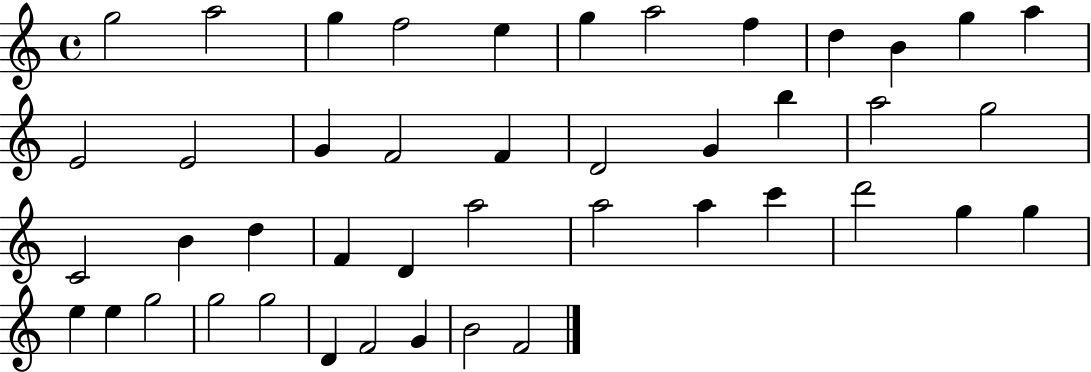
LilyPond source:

{
  \clef treble
  \time 4/4
  \defaultTimeSignature
  \key c \major
  g''2 a''2 | g''4 f''2 e''4 | g''4 a''2 f''4 | d''4 b'4 g''4 a''4 | \break e'2 e'2 | g'4 f'2 f'4 | d'2 g'4 b''4 | a''2 g''2 | \break c'2 b'4 d''4 | f'4 d'4 a''2 | a''2 a''4 c'''4 | d'''2 g''4 g''4 | \break e''4 e''4 g''2 | g''2 g''2 | d'4 f'2 g'4 | b'2 f'2 | \break \bar "|."
}